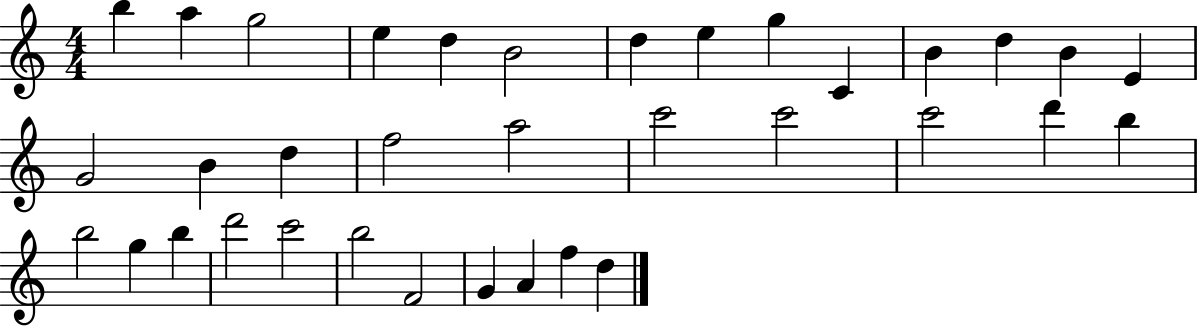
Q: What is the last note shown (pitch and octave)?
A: D5